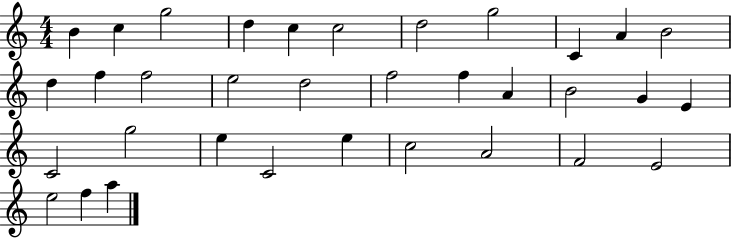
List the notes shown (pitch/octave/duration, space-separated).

B4/q C5/q G5/h D5/q C5/q C5/h D5/h G5/h C4/q A4/q B4/h D5/q F5/q F5/h E5/h D5/h F5/h F5/q A4/q B4/h G4/q E4/q C4/h G5/h E5/q C4/h E5/q C5/h A4/h F4/h E4/h E5/h F5/q A5/q